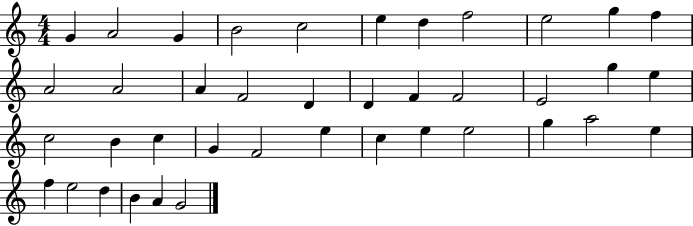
G4/q A4/h G4/q B4/h C5/h E5/q D5/q F5/h E5/h G5/q F5/q A4/h A4/h A4/q F4/h D4/q D4/q F4/q F4/h E4/h G5/q E5/q C5/h B4/q C5/q G4/q F4/h E5/q C5/q E5/q E5/h G5/q A5/h E5/q F5/q E5/h D5/q B4/q A4/q G4/h